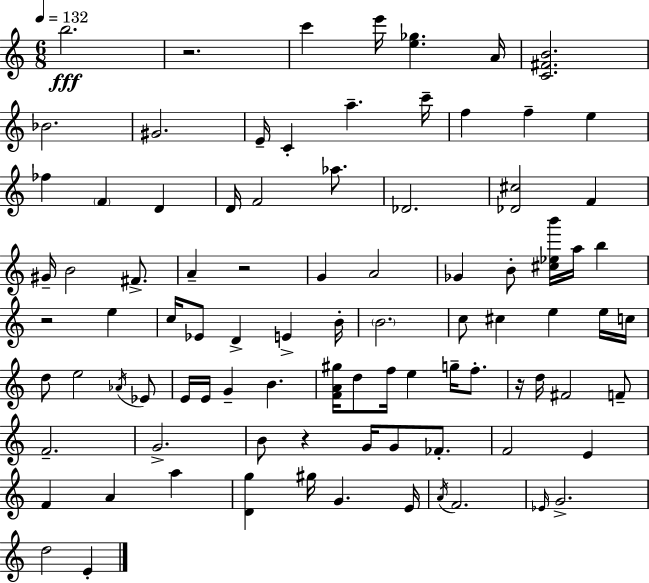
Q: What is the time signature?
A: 6/8